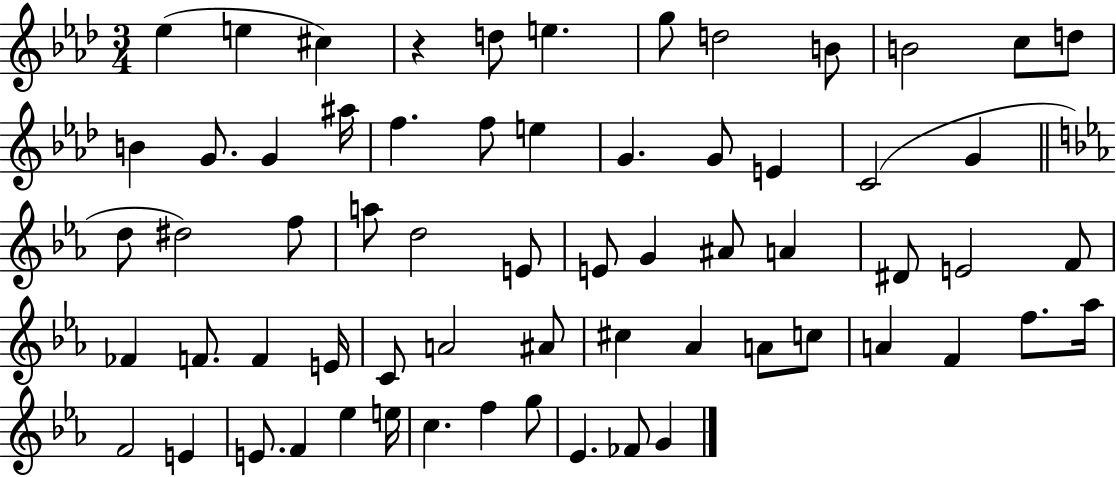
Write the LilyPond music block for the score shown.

{
  \clef treble
  \numericTimeSignature
  \time 3/4
  \key aes \major
  ees''4( e''4 cis''4) | r4 d''8 e''4. | g''8 d''2 b'8 | b'2 c''8 d''8 | \break b'4 g'8. g'4 ais''16 | f''4. f''8 e''4 | g'4. g'8 e'4 | c'2( g'4 | \break \bar "||" \break \key ees \major d''8 dis''2) f''8 | a''8 d''2 e'8 | e'8 g'4 ais'8 a'4 | dis'8 e'2 f'8 | \break fes'4 f'8. f'4 e'16 | c'8 a'2 ais'8 | cis''4 aes'4 a'8 c''8 | a'4 f'4 f''8. aes''16 | \break f'2 e'4 | e'8. f'4 ees''4 e''16 | c''4. f''4 g''8 | ees'4. fes'8 g'4 | \break \bar "|."
}